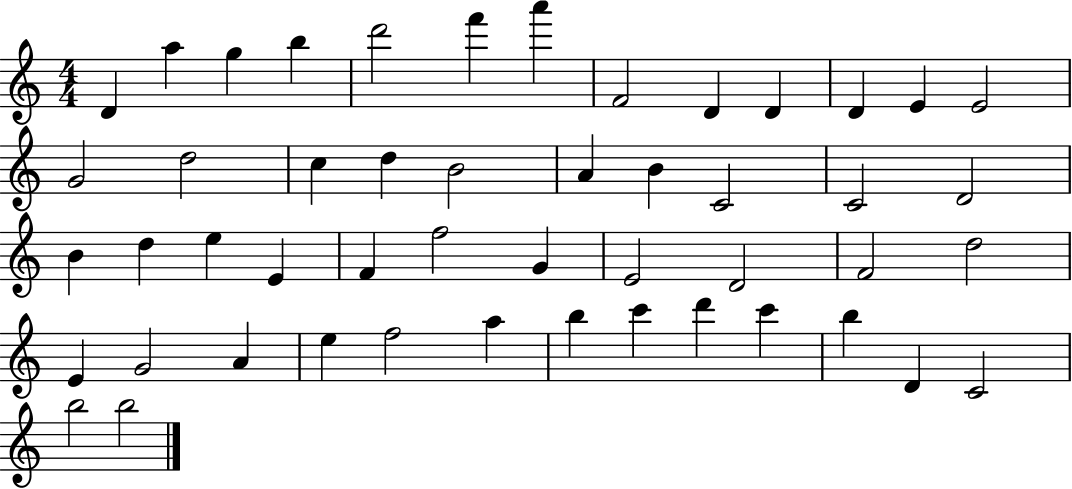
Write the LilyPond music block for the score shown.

{
  \clef treble
  \numericTimeSignature
  \time 4/4
  \key c \major
  d'4 a''4 g''4 b''4 | d'''2 f'''4 a'''4 | f'2 d'4 d'4 | d'4 e'4 e'2 | \break g'2 d''2 | c''4 d''4 b'2 | a'4 b'4 c'2 | c'2 d'2 | \break b'4 d''4 e''4 e'4 | f'4 f''2 g'4 | e'2 d'2 | f'2 d''2 | \break e'4 g'2 a'4 | e''4 f''2 a''4 | b''4 c'''4 d'''4 c'''4 | b''4 d'4 c'2 | \break b''2 b''2 | \bar "|."
}